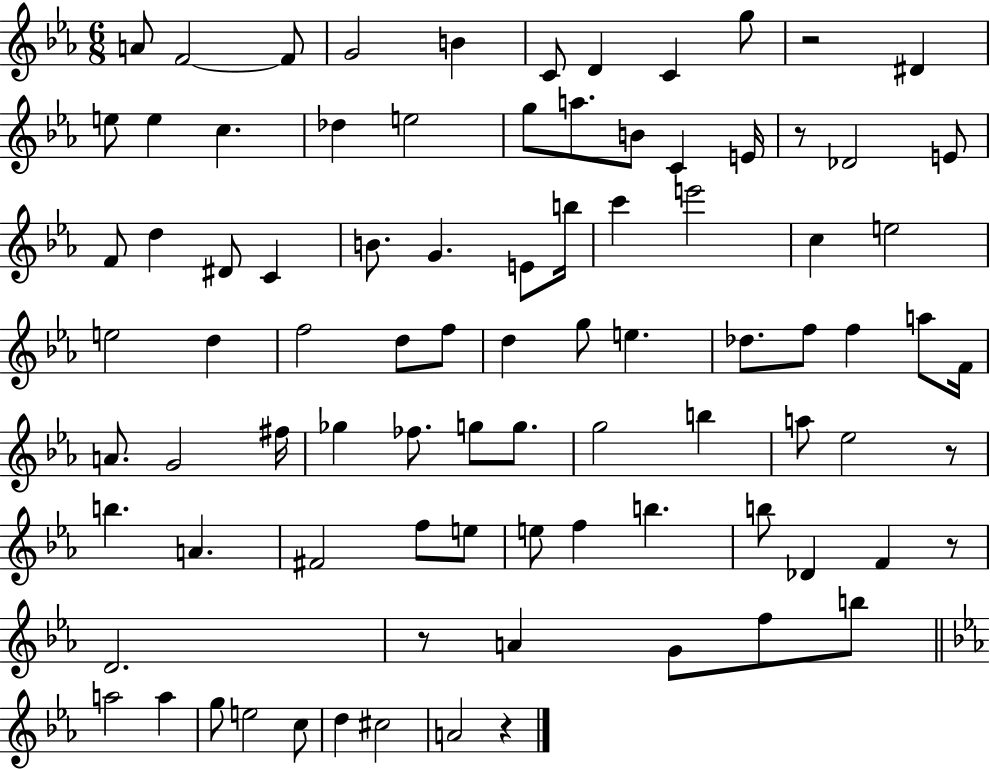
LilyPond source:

{
  \clef treble
  \numericTimeSignature
  \time 6/8
  \key ees \major
  a'8 f'2~ f'8 | g'2 b'4 | c'8 d'4 c'4 g''8 | r2 dis'4 | \break e''8 e''4 c''4. | des''4 e''2 | g''8 a''8. b'8 c'4 e'16 | r8 des'2 e'8 | \break f'8 d''4 dis'8 c'4 | b'8. g'4. e'8 b''16 | c'''4 e'''2 | c''4 e''2 | \break e''2 d''4 | f''2 d''8 f''8 | d''4 g''8 e''4. | des''8. f''8 f''4 a''8 f'16 | \break a'8. g'2 fis''16 | ges''4 fes''8. g''8 g''8. | g''2 b''4 | a''8 ees''2 r8 | \break b''4. a'4. | fis'2 f''8 e''8 | e''8 f''4 b''4. | b''8 des'4 f'4 r8 | \break d'2. | r8 a'4 g'8 f''8 b''8 | \bar "||" \break \key ees \major a''2 a''4 | g''8 e''2 c''8 | d''4 cis''2 | a'2 r4 | \break \bar "|."
}